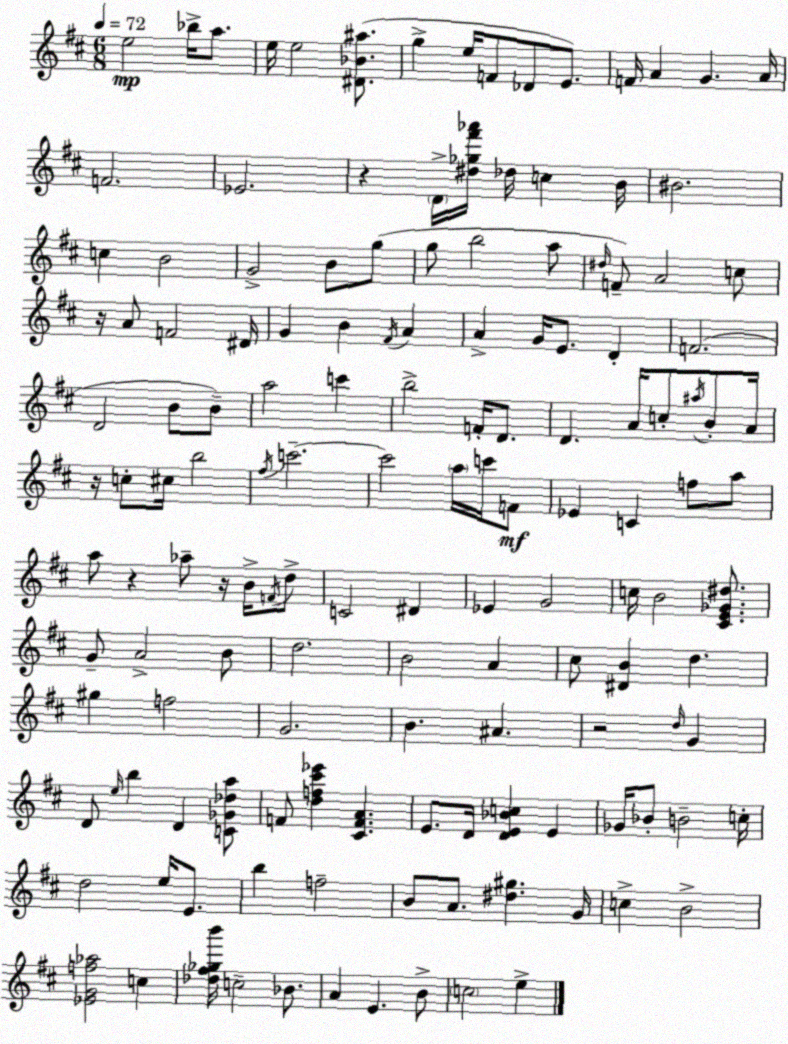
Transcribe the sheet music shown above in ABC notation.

X:1
T:
M:6/8
L:1/8
Q:1/4=72
K:D
!mp!e4 !accent!_b/2 a3/2 | e/2 e4 ([^D_B^a]3/2 | !accent!g2 e/2 =F _D E3/2) | =F/2 A2 G3 A/2 |
=F6 | _E6 | z2 !accent!D/2 [^d_gf'_a']/2 _d/2 =c2 B/2 | ^B6 |
=c2 B4 | !accent!G4 B (g | g b4 a | {^d/2} !tenuto!=F) A4 =c |
z/2 A =F4 ^D/2 | G2 B2 {/F/2} A2 | !accent!A2 G/2 E3/2 .D2 | (=F6 |
D4 B !tenuto!B) | a4 =c'2 | !accent!b4 .=F/2 D3/2 | D3 A/2 .=c {/^a/2} .B =A/2 |
z/2 .=c ^c/2 b4 | {/f/2} !tenuto!=c'6- | =c'4 a/2 =c'/2 !mf!=F | _E2 =C2 =f a |
a z2 !tenuto!_a z/2 !accent!B/2 {/=F/2} !accent!d | =C4 ^D2 | _E2 G4 | =c/2 B4 [^CE_G^d]3/2 |
!tenuto!G !accent!A4 B | d6 | B4 A2 | c [^DB]2 =d3 |
^g2 =f4 | G6 | B3 ^A3 | z4 {d/2} G2 |
D {e/2} b2 D2 [=C_G_da] | =F [d=fc'_e']2 [C=FA]3 | E3/2 D/2 [DE_B=c]2 E2 | _G/2 ._B !tenuto!=B4 .=c/2 |
d4 e/2 E3/2 | b2 !tenuto!=f4 | B A3/2 [^d^g]3 =G/2 | !accent!=c2 !accent!B4 |
[_EG=f_a]4 =c2 | [_df_gb']/2 !tenuto!=c4 _B3/2 | A2 E3 !accent!B | =c4 !accent!e2 |]